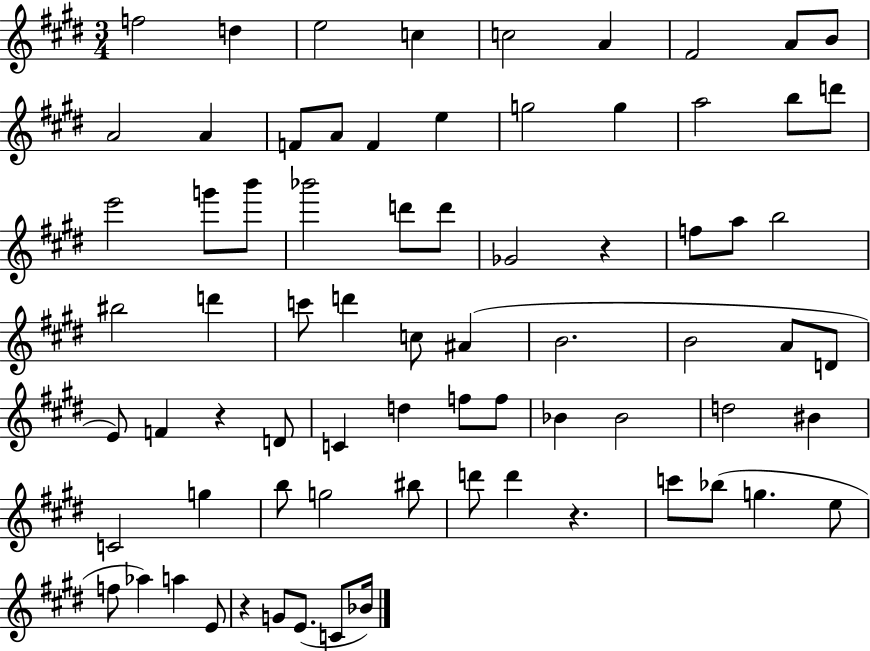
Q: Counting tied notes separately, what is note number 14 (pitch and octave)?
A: F4